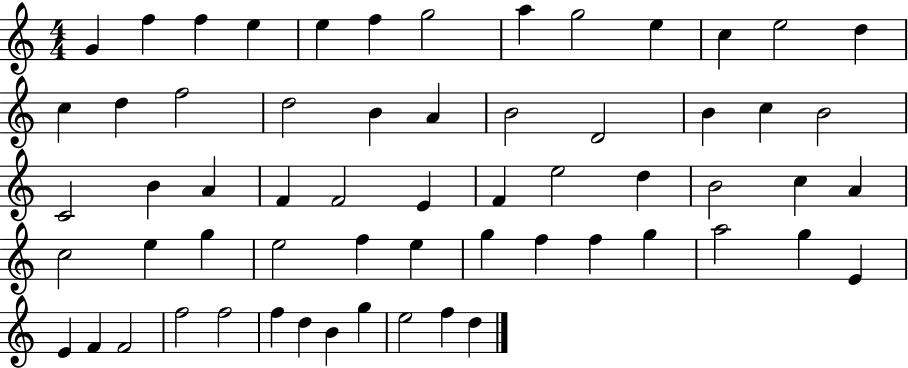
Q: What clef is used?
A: treble